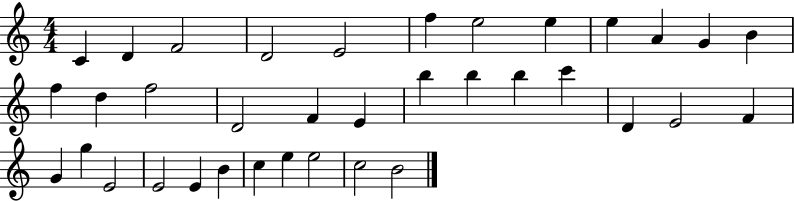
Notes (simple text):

C4/q D4/q F4/h D4/h E4/h F5/q E5/h E5/q E5/q A4/q G4/q B4/q F5/q D5/q F5/h D4/h F4/q E4/q B5/q B5/q B5/q C6/q D4/q E4/h F4/q G4/q G5/q E4/h E4/h E4/q B4/q C5/q E5/q E5/h C5/h B4/h